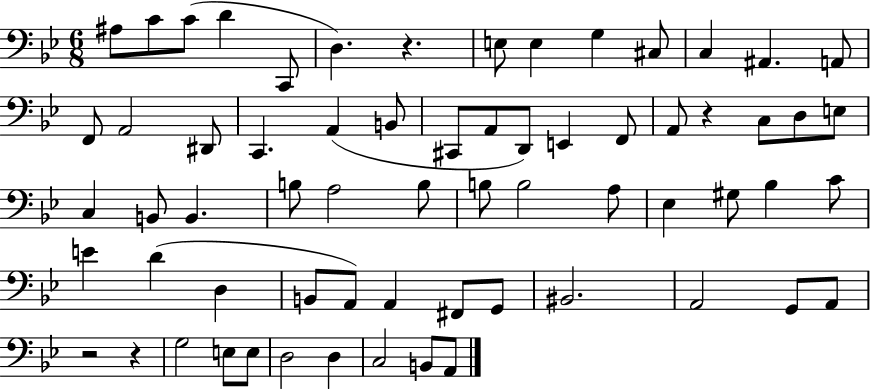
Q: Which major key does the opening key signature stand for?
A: Bb major